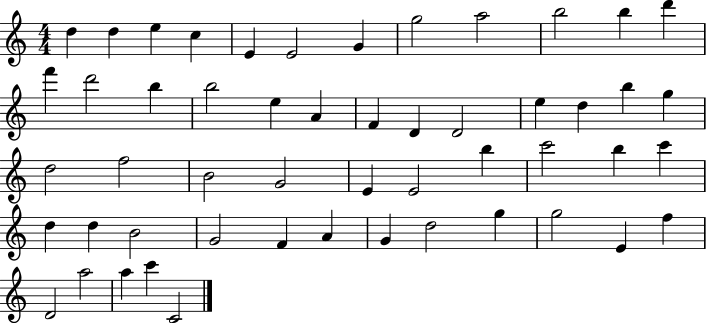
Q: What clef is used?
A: treble